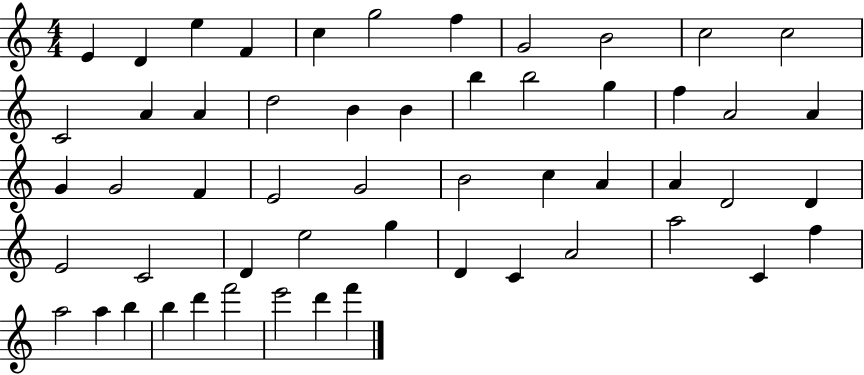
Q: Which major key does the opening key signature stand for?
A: C major